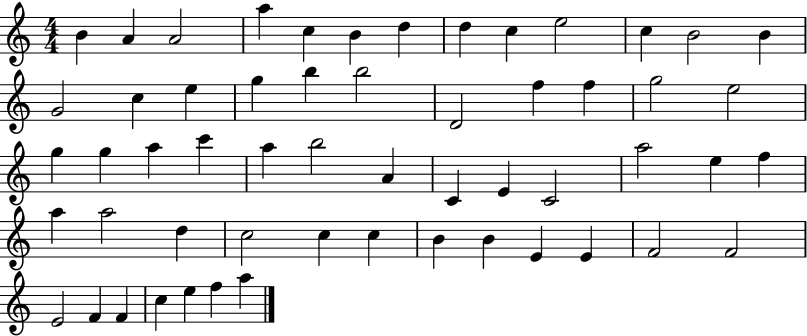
B4/q A4/q A4/h A5/q C5/q B4/q D5/q D5/q C5/q E5/h C5/q B4/h B4/q G4/h C5/q E5/q G5/q B5/q B5/h D4/h F5/q F5/q G5/h E5/h G5/q G5/q A5/q C6/q A5/q B5/h A4/q C4/q E4/q C4/h A5/h E5/q F5/q A5/q A5/h D5/q C5/h C5/q C5/q B4/q B4/q E4/q E4/q F4/h F4/h E4/h F4/q F4/q C5/q E5/q F5/q A5/q